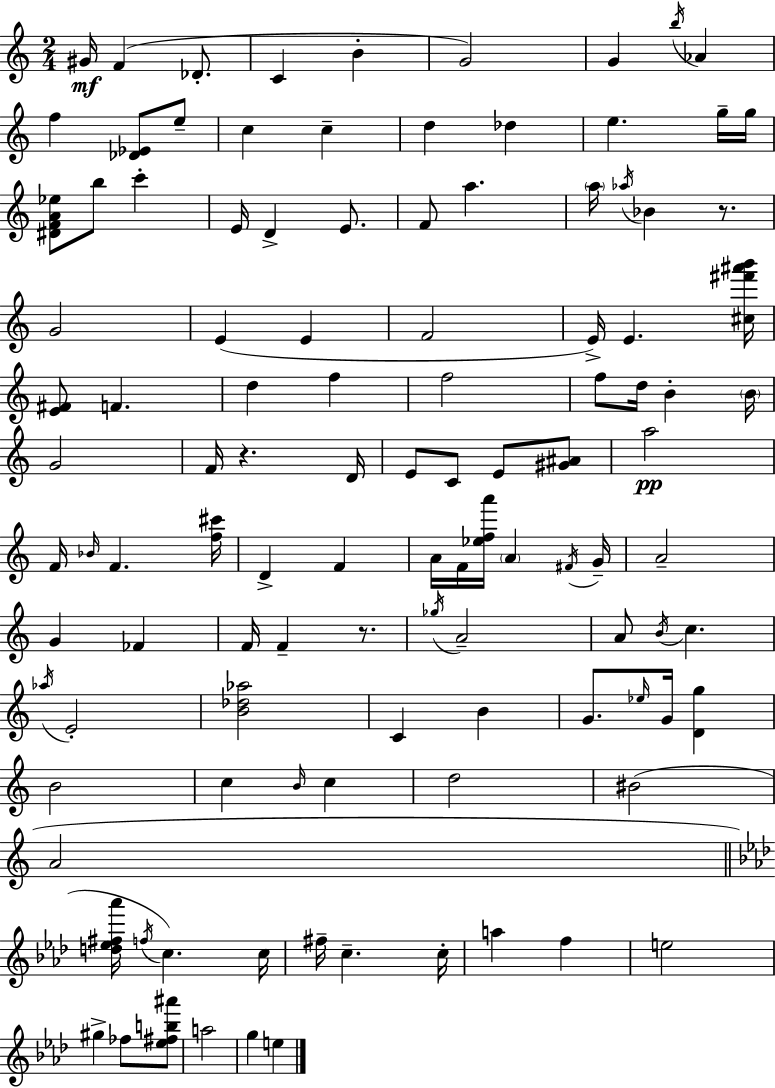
G#4/s F4/q Db4/e. C4/q B4/q G4/h G4/q {B5/s} Ab4/q F5/q [Db4,Eb4]/e E5/e C5/q C5/q D5/q Db5/q E5/q. G5/s G5/s [D#4,F4,A4,Eb5]/e B5/e C6/q E4/s D4/q E4/e. F4/e A5/q. A5/s {Ab5/s} Bb4/q R/e. G4/h E4/q E4/q F4/h E4/s E4/q. [C#5,F#6,A#6,B6]/s [E4,F#4]/e F4/q. D5/q F5/q F5/h F5/e D5/s B4/q B4/s G4/h F4/s R/q. D4/s E4/e C4/e E4/e [G#4,A#4]/e A5/h F4/s {Bb4/s} F4/q. [F5,C#6]/s D4/q F4/q A4/s F4/s [Eb5,F5,A6]/s A4/q {F#4/s} G4/s A4/h G4/q Fb4/q F4/s F4/q R/e. {Gb5/s} A4/h A4/e {B4/s} C5/q. {Ab5/s} E4/h [B4,Db5,Ab5]/h C4/q B4/q G4/e. {Eb5/s} G4/s [D4,G5]/q B4/h C5/q {B4/s} C5/q D5/h B#4/h A4/h [D5,Eb5,F#5,Ab6]/s {F5/s} C5/q. C5/s F#5/s C5/q. C5/s A5/q F5/q E5/h G#5/q Fb5/e [Eb5,F#5,B5,A#6]/e A5/h G5/q E5/q